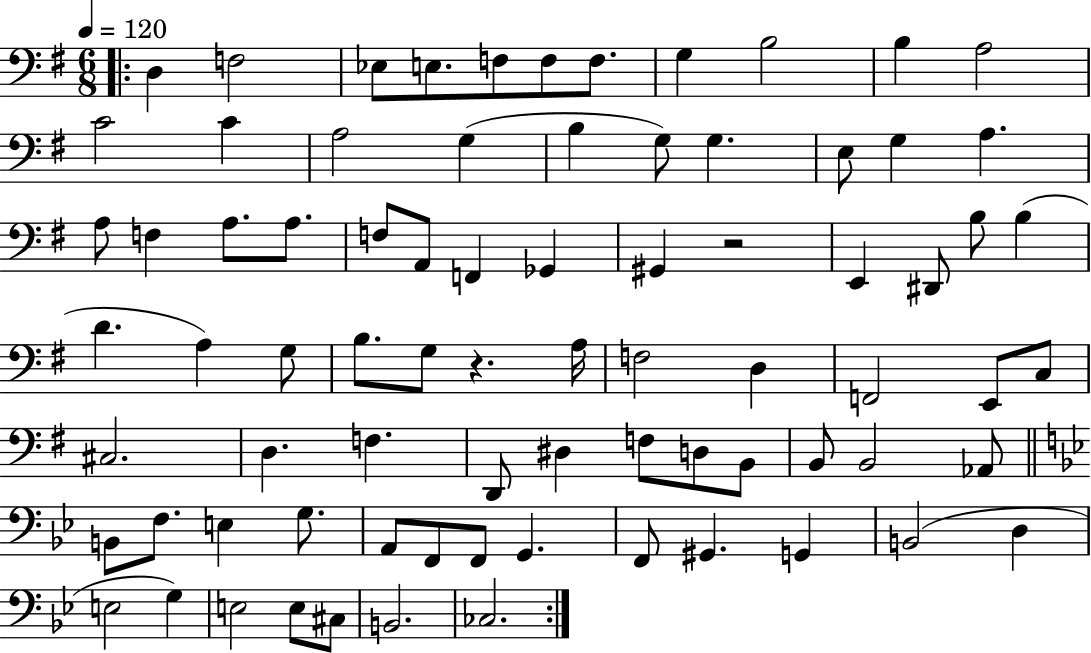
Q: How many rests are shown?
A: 2